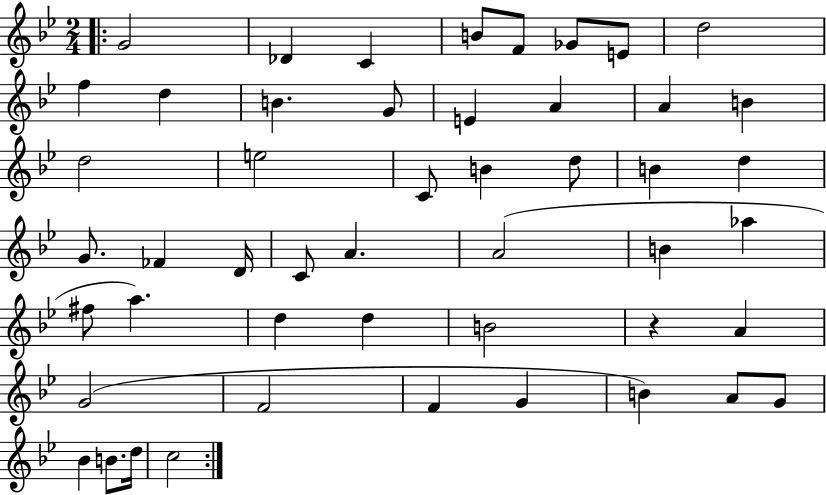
{
  \clef treble
  \numericTimeSignature
  \time 2/4
  \key bes \major
  \repeat volta 2 { \bar ".|:" g'2 | des'4 c'4 | b'8 f'8 ges'8 e'8 | d''2 | \break f''4 d''4 | b'4. g'8 | e'4 a'4 | a'4 b'4 | \break d''2 | e''2 | c'8 b'4 d''8 | b'4 d''4 | \break g'8. fes'4 d'16 | c'8 a'4. | a'2( | b'4 aes''4 | \break fis''8 a''4.) | d''4 d''4 | b'2 | r4 a'4 | \break g'2( | f'2 | f'4 g'4 | b'4) a'8 g'8 | \break bes'4 b'8. d''16 | c''2 | }
}